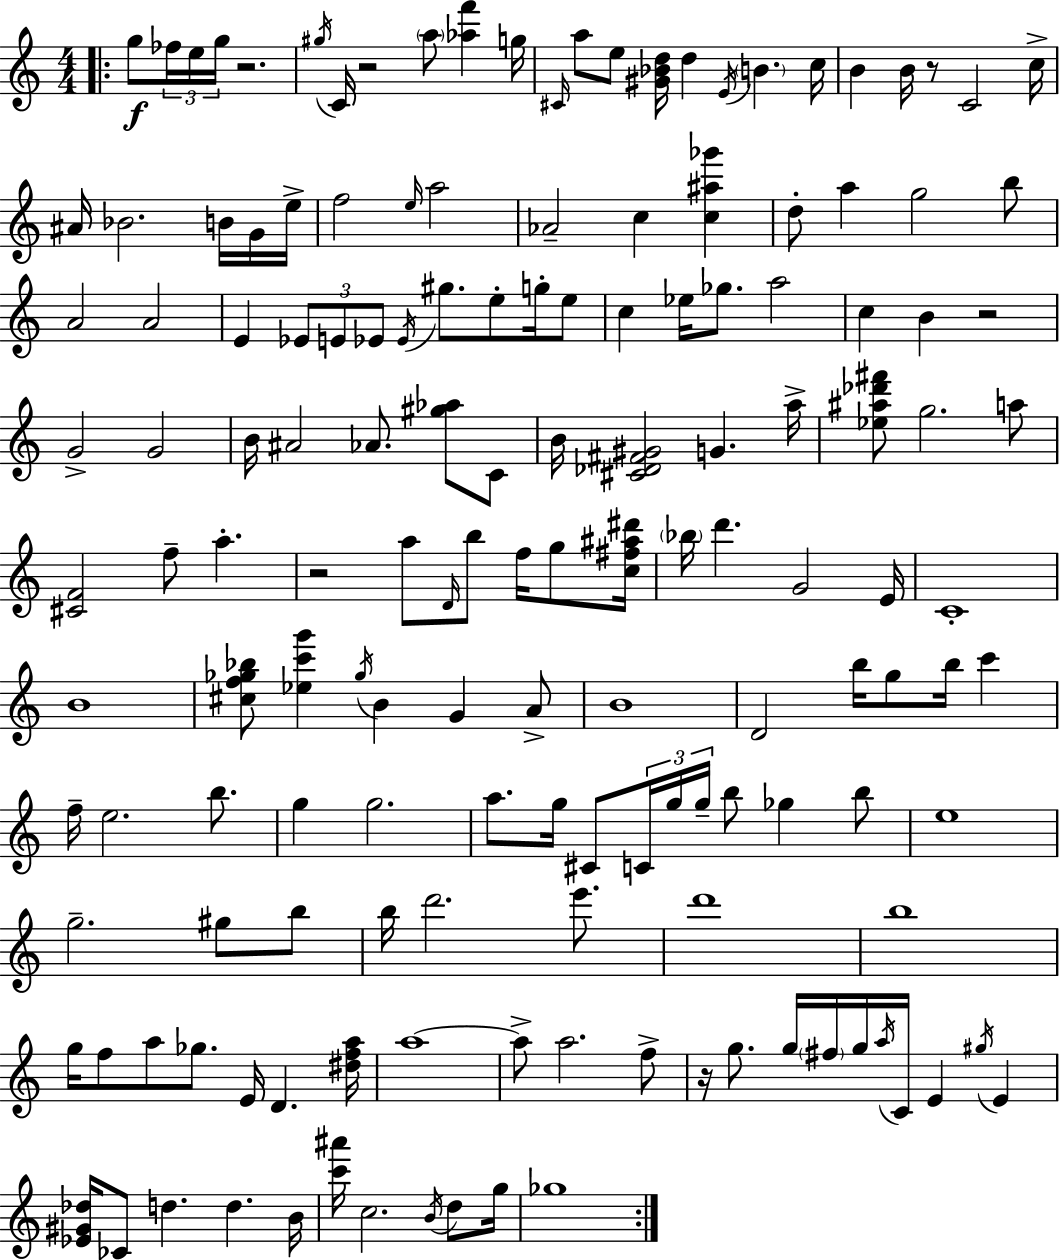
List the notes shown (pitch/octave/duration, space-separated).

G5/e 3(Fb5/s E5/s G5/s) R/h. {G#5/s} C4/s R/h A5/e [Ab5,F6]/q G5/s {C#4/s} A5/e E5/e [G#4,Bb4,D5]/s D5/q {E4/s} B4/q. C5/s B4/q B4/s R/e C4/h C5/s A#4/s Bb4/h. B4/s G4/s E5/s F5/h {E5/s} A5/h Ab4/h C5/q [C5,A#5,Gb6]/q D5/e A5/q G5/h B5/e A4/h A4/h E4/q 3(Eb4/e E4/e Eb4/e) {Eb4/s} G#5/e. E5/e G5/s E5/e C5/q Eb5/s Gb5/e. A5/h C5/q B4/q R/h G4/h G4/h B4/s A#4/h Ab4/e. [G#5,Ab5]/e C4/e B4/s [C#4,Db4,F#4,G#4]/h G4/q. A5/s [Eb5,A#5,Db6,F#6]/e G5/h. A5/e [C#4,F4]/h F5/e A5/q. R/h A5/e {D4/s} B5/e F5/s G5/e [C5,F#5,A#5,D#6]/s Bb5/s D6/q. G4/h E4/s C4/w B4/w [C#5,F5,Gb5,Bb5]/e [Eb5,C6,G6]/q {Gb5/s} B4/q G4/q A4/e B4/w D4/h B5/s G5/e B5/s C6/q F5/s E5/h. B5/e. G5/q G5/h. A5/e. G5/s C#4/e 3(C4/s G5/s G5/s) B5/e Gb5/q B5/e E5/w G5/h. G#5/e B5/e B5/s D6/h. E6/e. D6/w B5/w G5/s F5/e A5/e Gb5/e. E4/s D4/q. [D#5,F5,A5]/s A5/w A5/e A5/h. F5/e R/s G5/e. G5/s F#5/s G5/s {A5/s} C4/s E4/q {G#5/s} E4/q [Eb4,G#4,Db5]/s Cb4/e D5/q. D5/q. B4/s [C6,A#6]/s C5/h. {B4/s} D5/e G5/s Gb5/w